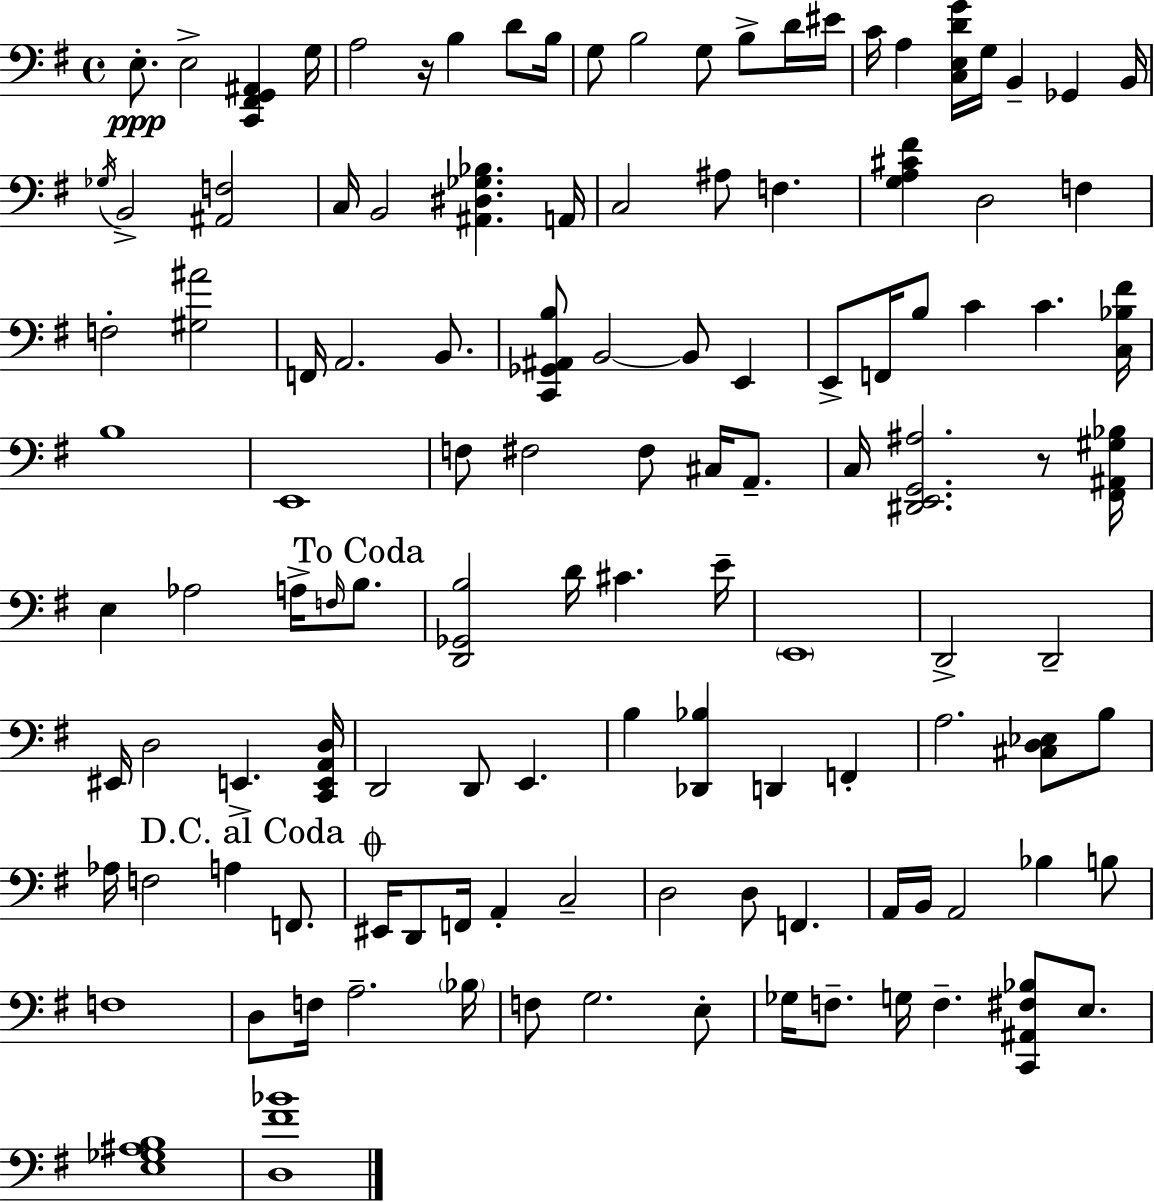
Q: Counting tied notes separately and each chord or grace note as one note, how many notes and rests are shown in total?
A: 120